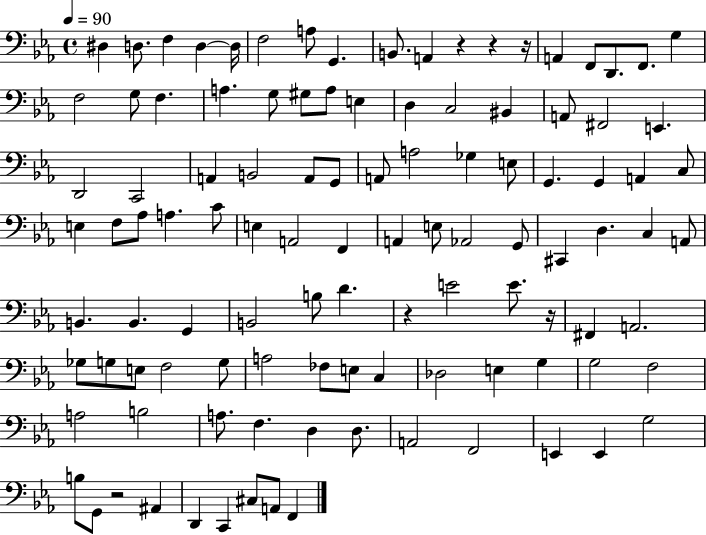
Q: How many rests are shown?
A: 6